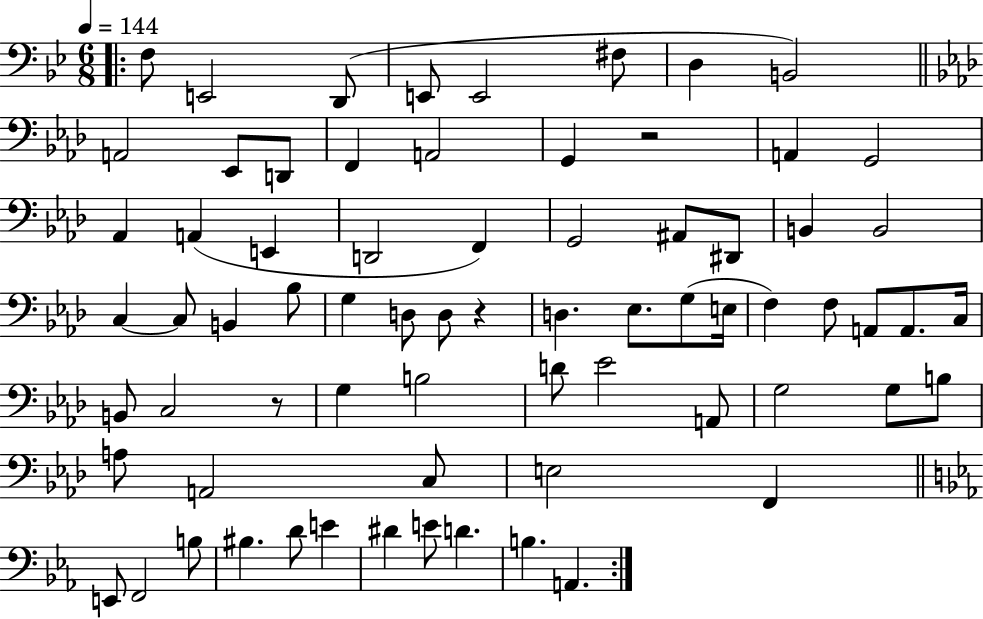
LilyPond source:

{
  \clef bass
  \numericTimeSignature
  \time 6/8
  \key bes \major
  \tempo 4 = 144
  \repeat volta 2 { \bar ".|:" f8 e,2 d,8( | e,8 e,2 fis8 | d4 b,2) | \bar "||" \break \key f \minor a,2 ees,8 d,8 | f,4 a,2 | g,4 r2 | a,4 g,2 | \break aes,4 a,4( e,4 | d,2 f,4) | g,2 ais,8 dis,8 | b,4 b,2 | \break c4~ c8 b,4 bes8 | g4 d8 d8 r4 | d4. ees8. g8( e16 | f4) f8 a,8 a,8. c16 | \break b,8 c2 r8 | g4 b2 | d'8 ees'2 a,8 | g2 g8 b8 | \break a8 a,2 c8 | e2 f,4 | \bar "||" \break \key c \minor e,8 f,2 b8 | bis4. d'8 e'4 | dis'4 e'8 d'4. | b4. a,4. | \break }
}